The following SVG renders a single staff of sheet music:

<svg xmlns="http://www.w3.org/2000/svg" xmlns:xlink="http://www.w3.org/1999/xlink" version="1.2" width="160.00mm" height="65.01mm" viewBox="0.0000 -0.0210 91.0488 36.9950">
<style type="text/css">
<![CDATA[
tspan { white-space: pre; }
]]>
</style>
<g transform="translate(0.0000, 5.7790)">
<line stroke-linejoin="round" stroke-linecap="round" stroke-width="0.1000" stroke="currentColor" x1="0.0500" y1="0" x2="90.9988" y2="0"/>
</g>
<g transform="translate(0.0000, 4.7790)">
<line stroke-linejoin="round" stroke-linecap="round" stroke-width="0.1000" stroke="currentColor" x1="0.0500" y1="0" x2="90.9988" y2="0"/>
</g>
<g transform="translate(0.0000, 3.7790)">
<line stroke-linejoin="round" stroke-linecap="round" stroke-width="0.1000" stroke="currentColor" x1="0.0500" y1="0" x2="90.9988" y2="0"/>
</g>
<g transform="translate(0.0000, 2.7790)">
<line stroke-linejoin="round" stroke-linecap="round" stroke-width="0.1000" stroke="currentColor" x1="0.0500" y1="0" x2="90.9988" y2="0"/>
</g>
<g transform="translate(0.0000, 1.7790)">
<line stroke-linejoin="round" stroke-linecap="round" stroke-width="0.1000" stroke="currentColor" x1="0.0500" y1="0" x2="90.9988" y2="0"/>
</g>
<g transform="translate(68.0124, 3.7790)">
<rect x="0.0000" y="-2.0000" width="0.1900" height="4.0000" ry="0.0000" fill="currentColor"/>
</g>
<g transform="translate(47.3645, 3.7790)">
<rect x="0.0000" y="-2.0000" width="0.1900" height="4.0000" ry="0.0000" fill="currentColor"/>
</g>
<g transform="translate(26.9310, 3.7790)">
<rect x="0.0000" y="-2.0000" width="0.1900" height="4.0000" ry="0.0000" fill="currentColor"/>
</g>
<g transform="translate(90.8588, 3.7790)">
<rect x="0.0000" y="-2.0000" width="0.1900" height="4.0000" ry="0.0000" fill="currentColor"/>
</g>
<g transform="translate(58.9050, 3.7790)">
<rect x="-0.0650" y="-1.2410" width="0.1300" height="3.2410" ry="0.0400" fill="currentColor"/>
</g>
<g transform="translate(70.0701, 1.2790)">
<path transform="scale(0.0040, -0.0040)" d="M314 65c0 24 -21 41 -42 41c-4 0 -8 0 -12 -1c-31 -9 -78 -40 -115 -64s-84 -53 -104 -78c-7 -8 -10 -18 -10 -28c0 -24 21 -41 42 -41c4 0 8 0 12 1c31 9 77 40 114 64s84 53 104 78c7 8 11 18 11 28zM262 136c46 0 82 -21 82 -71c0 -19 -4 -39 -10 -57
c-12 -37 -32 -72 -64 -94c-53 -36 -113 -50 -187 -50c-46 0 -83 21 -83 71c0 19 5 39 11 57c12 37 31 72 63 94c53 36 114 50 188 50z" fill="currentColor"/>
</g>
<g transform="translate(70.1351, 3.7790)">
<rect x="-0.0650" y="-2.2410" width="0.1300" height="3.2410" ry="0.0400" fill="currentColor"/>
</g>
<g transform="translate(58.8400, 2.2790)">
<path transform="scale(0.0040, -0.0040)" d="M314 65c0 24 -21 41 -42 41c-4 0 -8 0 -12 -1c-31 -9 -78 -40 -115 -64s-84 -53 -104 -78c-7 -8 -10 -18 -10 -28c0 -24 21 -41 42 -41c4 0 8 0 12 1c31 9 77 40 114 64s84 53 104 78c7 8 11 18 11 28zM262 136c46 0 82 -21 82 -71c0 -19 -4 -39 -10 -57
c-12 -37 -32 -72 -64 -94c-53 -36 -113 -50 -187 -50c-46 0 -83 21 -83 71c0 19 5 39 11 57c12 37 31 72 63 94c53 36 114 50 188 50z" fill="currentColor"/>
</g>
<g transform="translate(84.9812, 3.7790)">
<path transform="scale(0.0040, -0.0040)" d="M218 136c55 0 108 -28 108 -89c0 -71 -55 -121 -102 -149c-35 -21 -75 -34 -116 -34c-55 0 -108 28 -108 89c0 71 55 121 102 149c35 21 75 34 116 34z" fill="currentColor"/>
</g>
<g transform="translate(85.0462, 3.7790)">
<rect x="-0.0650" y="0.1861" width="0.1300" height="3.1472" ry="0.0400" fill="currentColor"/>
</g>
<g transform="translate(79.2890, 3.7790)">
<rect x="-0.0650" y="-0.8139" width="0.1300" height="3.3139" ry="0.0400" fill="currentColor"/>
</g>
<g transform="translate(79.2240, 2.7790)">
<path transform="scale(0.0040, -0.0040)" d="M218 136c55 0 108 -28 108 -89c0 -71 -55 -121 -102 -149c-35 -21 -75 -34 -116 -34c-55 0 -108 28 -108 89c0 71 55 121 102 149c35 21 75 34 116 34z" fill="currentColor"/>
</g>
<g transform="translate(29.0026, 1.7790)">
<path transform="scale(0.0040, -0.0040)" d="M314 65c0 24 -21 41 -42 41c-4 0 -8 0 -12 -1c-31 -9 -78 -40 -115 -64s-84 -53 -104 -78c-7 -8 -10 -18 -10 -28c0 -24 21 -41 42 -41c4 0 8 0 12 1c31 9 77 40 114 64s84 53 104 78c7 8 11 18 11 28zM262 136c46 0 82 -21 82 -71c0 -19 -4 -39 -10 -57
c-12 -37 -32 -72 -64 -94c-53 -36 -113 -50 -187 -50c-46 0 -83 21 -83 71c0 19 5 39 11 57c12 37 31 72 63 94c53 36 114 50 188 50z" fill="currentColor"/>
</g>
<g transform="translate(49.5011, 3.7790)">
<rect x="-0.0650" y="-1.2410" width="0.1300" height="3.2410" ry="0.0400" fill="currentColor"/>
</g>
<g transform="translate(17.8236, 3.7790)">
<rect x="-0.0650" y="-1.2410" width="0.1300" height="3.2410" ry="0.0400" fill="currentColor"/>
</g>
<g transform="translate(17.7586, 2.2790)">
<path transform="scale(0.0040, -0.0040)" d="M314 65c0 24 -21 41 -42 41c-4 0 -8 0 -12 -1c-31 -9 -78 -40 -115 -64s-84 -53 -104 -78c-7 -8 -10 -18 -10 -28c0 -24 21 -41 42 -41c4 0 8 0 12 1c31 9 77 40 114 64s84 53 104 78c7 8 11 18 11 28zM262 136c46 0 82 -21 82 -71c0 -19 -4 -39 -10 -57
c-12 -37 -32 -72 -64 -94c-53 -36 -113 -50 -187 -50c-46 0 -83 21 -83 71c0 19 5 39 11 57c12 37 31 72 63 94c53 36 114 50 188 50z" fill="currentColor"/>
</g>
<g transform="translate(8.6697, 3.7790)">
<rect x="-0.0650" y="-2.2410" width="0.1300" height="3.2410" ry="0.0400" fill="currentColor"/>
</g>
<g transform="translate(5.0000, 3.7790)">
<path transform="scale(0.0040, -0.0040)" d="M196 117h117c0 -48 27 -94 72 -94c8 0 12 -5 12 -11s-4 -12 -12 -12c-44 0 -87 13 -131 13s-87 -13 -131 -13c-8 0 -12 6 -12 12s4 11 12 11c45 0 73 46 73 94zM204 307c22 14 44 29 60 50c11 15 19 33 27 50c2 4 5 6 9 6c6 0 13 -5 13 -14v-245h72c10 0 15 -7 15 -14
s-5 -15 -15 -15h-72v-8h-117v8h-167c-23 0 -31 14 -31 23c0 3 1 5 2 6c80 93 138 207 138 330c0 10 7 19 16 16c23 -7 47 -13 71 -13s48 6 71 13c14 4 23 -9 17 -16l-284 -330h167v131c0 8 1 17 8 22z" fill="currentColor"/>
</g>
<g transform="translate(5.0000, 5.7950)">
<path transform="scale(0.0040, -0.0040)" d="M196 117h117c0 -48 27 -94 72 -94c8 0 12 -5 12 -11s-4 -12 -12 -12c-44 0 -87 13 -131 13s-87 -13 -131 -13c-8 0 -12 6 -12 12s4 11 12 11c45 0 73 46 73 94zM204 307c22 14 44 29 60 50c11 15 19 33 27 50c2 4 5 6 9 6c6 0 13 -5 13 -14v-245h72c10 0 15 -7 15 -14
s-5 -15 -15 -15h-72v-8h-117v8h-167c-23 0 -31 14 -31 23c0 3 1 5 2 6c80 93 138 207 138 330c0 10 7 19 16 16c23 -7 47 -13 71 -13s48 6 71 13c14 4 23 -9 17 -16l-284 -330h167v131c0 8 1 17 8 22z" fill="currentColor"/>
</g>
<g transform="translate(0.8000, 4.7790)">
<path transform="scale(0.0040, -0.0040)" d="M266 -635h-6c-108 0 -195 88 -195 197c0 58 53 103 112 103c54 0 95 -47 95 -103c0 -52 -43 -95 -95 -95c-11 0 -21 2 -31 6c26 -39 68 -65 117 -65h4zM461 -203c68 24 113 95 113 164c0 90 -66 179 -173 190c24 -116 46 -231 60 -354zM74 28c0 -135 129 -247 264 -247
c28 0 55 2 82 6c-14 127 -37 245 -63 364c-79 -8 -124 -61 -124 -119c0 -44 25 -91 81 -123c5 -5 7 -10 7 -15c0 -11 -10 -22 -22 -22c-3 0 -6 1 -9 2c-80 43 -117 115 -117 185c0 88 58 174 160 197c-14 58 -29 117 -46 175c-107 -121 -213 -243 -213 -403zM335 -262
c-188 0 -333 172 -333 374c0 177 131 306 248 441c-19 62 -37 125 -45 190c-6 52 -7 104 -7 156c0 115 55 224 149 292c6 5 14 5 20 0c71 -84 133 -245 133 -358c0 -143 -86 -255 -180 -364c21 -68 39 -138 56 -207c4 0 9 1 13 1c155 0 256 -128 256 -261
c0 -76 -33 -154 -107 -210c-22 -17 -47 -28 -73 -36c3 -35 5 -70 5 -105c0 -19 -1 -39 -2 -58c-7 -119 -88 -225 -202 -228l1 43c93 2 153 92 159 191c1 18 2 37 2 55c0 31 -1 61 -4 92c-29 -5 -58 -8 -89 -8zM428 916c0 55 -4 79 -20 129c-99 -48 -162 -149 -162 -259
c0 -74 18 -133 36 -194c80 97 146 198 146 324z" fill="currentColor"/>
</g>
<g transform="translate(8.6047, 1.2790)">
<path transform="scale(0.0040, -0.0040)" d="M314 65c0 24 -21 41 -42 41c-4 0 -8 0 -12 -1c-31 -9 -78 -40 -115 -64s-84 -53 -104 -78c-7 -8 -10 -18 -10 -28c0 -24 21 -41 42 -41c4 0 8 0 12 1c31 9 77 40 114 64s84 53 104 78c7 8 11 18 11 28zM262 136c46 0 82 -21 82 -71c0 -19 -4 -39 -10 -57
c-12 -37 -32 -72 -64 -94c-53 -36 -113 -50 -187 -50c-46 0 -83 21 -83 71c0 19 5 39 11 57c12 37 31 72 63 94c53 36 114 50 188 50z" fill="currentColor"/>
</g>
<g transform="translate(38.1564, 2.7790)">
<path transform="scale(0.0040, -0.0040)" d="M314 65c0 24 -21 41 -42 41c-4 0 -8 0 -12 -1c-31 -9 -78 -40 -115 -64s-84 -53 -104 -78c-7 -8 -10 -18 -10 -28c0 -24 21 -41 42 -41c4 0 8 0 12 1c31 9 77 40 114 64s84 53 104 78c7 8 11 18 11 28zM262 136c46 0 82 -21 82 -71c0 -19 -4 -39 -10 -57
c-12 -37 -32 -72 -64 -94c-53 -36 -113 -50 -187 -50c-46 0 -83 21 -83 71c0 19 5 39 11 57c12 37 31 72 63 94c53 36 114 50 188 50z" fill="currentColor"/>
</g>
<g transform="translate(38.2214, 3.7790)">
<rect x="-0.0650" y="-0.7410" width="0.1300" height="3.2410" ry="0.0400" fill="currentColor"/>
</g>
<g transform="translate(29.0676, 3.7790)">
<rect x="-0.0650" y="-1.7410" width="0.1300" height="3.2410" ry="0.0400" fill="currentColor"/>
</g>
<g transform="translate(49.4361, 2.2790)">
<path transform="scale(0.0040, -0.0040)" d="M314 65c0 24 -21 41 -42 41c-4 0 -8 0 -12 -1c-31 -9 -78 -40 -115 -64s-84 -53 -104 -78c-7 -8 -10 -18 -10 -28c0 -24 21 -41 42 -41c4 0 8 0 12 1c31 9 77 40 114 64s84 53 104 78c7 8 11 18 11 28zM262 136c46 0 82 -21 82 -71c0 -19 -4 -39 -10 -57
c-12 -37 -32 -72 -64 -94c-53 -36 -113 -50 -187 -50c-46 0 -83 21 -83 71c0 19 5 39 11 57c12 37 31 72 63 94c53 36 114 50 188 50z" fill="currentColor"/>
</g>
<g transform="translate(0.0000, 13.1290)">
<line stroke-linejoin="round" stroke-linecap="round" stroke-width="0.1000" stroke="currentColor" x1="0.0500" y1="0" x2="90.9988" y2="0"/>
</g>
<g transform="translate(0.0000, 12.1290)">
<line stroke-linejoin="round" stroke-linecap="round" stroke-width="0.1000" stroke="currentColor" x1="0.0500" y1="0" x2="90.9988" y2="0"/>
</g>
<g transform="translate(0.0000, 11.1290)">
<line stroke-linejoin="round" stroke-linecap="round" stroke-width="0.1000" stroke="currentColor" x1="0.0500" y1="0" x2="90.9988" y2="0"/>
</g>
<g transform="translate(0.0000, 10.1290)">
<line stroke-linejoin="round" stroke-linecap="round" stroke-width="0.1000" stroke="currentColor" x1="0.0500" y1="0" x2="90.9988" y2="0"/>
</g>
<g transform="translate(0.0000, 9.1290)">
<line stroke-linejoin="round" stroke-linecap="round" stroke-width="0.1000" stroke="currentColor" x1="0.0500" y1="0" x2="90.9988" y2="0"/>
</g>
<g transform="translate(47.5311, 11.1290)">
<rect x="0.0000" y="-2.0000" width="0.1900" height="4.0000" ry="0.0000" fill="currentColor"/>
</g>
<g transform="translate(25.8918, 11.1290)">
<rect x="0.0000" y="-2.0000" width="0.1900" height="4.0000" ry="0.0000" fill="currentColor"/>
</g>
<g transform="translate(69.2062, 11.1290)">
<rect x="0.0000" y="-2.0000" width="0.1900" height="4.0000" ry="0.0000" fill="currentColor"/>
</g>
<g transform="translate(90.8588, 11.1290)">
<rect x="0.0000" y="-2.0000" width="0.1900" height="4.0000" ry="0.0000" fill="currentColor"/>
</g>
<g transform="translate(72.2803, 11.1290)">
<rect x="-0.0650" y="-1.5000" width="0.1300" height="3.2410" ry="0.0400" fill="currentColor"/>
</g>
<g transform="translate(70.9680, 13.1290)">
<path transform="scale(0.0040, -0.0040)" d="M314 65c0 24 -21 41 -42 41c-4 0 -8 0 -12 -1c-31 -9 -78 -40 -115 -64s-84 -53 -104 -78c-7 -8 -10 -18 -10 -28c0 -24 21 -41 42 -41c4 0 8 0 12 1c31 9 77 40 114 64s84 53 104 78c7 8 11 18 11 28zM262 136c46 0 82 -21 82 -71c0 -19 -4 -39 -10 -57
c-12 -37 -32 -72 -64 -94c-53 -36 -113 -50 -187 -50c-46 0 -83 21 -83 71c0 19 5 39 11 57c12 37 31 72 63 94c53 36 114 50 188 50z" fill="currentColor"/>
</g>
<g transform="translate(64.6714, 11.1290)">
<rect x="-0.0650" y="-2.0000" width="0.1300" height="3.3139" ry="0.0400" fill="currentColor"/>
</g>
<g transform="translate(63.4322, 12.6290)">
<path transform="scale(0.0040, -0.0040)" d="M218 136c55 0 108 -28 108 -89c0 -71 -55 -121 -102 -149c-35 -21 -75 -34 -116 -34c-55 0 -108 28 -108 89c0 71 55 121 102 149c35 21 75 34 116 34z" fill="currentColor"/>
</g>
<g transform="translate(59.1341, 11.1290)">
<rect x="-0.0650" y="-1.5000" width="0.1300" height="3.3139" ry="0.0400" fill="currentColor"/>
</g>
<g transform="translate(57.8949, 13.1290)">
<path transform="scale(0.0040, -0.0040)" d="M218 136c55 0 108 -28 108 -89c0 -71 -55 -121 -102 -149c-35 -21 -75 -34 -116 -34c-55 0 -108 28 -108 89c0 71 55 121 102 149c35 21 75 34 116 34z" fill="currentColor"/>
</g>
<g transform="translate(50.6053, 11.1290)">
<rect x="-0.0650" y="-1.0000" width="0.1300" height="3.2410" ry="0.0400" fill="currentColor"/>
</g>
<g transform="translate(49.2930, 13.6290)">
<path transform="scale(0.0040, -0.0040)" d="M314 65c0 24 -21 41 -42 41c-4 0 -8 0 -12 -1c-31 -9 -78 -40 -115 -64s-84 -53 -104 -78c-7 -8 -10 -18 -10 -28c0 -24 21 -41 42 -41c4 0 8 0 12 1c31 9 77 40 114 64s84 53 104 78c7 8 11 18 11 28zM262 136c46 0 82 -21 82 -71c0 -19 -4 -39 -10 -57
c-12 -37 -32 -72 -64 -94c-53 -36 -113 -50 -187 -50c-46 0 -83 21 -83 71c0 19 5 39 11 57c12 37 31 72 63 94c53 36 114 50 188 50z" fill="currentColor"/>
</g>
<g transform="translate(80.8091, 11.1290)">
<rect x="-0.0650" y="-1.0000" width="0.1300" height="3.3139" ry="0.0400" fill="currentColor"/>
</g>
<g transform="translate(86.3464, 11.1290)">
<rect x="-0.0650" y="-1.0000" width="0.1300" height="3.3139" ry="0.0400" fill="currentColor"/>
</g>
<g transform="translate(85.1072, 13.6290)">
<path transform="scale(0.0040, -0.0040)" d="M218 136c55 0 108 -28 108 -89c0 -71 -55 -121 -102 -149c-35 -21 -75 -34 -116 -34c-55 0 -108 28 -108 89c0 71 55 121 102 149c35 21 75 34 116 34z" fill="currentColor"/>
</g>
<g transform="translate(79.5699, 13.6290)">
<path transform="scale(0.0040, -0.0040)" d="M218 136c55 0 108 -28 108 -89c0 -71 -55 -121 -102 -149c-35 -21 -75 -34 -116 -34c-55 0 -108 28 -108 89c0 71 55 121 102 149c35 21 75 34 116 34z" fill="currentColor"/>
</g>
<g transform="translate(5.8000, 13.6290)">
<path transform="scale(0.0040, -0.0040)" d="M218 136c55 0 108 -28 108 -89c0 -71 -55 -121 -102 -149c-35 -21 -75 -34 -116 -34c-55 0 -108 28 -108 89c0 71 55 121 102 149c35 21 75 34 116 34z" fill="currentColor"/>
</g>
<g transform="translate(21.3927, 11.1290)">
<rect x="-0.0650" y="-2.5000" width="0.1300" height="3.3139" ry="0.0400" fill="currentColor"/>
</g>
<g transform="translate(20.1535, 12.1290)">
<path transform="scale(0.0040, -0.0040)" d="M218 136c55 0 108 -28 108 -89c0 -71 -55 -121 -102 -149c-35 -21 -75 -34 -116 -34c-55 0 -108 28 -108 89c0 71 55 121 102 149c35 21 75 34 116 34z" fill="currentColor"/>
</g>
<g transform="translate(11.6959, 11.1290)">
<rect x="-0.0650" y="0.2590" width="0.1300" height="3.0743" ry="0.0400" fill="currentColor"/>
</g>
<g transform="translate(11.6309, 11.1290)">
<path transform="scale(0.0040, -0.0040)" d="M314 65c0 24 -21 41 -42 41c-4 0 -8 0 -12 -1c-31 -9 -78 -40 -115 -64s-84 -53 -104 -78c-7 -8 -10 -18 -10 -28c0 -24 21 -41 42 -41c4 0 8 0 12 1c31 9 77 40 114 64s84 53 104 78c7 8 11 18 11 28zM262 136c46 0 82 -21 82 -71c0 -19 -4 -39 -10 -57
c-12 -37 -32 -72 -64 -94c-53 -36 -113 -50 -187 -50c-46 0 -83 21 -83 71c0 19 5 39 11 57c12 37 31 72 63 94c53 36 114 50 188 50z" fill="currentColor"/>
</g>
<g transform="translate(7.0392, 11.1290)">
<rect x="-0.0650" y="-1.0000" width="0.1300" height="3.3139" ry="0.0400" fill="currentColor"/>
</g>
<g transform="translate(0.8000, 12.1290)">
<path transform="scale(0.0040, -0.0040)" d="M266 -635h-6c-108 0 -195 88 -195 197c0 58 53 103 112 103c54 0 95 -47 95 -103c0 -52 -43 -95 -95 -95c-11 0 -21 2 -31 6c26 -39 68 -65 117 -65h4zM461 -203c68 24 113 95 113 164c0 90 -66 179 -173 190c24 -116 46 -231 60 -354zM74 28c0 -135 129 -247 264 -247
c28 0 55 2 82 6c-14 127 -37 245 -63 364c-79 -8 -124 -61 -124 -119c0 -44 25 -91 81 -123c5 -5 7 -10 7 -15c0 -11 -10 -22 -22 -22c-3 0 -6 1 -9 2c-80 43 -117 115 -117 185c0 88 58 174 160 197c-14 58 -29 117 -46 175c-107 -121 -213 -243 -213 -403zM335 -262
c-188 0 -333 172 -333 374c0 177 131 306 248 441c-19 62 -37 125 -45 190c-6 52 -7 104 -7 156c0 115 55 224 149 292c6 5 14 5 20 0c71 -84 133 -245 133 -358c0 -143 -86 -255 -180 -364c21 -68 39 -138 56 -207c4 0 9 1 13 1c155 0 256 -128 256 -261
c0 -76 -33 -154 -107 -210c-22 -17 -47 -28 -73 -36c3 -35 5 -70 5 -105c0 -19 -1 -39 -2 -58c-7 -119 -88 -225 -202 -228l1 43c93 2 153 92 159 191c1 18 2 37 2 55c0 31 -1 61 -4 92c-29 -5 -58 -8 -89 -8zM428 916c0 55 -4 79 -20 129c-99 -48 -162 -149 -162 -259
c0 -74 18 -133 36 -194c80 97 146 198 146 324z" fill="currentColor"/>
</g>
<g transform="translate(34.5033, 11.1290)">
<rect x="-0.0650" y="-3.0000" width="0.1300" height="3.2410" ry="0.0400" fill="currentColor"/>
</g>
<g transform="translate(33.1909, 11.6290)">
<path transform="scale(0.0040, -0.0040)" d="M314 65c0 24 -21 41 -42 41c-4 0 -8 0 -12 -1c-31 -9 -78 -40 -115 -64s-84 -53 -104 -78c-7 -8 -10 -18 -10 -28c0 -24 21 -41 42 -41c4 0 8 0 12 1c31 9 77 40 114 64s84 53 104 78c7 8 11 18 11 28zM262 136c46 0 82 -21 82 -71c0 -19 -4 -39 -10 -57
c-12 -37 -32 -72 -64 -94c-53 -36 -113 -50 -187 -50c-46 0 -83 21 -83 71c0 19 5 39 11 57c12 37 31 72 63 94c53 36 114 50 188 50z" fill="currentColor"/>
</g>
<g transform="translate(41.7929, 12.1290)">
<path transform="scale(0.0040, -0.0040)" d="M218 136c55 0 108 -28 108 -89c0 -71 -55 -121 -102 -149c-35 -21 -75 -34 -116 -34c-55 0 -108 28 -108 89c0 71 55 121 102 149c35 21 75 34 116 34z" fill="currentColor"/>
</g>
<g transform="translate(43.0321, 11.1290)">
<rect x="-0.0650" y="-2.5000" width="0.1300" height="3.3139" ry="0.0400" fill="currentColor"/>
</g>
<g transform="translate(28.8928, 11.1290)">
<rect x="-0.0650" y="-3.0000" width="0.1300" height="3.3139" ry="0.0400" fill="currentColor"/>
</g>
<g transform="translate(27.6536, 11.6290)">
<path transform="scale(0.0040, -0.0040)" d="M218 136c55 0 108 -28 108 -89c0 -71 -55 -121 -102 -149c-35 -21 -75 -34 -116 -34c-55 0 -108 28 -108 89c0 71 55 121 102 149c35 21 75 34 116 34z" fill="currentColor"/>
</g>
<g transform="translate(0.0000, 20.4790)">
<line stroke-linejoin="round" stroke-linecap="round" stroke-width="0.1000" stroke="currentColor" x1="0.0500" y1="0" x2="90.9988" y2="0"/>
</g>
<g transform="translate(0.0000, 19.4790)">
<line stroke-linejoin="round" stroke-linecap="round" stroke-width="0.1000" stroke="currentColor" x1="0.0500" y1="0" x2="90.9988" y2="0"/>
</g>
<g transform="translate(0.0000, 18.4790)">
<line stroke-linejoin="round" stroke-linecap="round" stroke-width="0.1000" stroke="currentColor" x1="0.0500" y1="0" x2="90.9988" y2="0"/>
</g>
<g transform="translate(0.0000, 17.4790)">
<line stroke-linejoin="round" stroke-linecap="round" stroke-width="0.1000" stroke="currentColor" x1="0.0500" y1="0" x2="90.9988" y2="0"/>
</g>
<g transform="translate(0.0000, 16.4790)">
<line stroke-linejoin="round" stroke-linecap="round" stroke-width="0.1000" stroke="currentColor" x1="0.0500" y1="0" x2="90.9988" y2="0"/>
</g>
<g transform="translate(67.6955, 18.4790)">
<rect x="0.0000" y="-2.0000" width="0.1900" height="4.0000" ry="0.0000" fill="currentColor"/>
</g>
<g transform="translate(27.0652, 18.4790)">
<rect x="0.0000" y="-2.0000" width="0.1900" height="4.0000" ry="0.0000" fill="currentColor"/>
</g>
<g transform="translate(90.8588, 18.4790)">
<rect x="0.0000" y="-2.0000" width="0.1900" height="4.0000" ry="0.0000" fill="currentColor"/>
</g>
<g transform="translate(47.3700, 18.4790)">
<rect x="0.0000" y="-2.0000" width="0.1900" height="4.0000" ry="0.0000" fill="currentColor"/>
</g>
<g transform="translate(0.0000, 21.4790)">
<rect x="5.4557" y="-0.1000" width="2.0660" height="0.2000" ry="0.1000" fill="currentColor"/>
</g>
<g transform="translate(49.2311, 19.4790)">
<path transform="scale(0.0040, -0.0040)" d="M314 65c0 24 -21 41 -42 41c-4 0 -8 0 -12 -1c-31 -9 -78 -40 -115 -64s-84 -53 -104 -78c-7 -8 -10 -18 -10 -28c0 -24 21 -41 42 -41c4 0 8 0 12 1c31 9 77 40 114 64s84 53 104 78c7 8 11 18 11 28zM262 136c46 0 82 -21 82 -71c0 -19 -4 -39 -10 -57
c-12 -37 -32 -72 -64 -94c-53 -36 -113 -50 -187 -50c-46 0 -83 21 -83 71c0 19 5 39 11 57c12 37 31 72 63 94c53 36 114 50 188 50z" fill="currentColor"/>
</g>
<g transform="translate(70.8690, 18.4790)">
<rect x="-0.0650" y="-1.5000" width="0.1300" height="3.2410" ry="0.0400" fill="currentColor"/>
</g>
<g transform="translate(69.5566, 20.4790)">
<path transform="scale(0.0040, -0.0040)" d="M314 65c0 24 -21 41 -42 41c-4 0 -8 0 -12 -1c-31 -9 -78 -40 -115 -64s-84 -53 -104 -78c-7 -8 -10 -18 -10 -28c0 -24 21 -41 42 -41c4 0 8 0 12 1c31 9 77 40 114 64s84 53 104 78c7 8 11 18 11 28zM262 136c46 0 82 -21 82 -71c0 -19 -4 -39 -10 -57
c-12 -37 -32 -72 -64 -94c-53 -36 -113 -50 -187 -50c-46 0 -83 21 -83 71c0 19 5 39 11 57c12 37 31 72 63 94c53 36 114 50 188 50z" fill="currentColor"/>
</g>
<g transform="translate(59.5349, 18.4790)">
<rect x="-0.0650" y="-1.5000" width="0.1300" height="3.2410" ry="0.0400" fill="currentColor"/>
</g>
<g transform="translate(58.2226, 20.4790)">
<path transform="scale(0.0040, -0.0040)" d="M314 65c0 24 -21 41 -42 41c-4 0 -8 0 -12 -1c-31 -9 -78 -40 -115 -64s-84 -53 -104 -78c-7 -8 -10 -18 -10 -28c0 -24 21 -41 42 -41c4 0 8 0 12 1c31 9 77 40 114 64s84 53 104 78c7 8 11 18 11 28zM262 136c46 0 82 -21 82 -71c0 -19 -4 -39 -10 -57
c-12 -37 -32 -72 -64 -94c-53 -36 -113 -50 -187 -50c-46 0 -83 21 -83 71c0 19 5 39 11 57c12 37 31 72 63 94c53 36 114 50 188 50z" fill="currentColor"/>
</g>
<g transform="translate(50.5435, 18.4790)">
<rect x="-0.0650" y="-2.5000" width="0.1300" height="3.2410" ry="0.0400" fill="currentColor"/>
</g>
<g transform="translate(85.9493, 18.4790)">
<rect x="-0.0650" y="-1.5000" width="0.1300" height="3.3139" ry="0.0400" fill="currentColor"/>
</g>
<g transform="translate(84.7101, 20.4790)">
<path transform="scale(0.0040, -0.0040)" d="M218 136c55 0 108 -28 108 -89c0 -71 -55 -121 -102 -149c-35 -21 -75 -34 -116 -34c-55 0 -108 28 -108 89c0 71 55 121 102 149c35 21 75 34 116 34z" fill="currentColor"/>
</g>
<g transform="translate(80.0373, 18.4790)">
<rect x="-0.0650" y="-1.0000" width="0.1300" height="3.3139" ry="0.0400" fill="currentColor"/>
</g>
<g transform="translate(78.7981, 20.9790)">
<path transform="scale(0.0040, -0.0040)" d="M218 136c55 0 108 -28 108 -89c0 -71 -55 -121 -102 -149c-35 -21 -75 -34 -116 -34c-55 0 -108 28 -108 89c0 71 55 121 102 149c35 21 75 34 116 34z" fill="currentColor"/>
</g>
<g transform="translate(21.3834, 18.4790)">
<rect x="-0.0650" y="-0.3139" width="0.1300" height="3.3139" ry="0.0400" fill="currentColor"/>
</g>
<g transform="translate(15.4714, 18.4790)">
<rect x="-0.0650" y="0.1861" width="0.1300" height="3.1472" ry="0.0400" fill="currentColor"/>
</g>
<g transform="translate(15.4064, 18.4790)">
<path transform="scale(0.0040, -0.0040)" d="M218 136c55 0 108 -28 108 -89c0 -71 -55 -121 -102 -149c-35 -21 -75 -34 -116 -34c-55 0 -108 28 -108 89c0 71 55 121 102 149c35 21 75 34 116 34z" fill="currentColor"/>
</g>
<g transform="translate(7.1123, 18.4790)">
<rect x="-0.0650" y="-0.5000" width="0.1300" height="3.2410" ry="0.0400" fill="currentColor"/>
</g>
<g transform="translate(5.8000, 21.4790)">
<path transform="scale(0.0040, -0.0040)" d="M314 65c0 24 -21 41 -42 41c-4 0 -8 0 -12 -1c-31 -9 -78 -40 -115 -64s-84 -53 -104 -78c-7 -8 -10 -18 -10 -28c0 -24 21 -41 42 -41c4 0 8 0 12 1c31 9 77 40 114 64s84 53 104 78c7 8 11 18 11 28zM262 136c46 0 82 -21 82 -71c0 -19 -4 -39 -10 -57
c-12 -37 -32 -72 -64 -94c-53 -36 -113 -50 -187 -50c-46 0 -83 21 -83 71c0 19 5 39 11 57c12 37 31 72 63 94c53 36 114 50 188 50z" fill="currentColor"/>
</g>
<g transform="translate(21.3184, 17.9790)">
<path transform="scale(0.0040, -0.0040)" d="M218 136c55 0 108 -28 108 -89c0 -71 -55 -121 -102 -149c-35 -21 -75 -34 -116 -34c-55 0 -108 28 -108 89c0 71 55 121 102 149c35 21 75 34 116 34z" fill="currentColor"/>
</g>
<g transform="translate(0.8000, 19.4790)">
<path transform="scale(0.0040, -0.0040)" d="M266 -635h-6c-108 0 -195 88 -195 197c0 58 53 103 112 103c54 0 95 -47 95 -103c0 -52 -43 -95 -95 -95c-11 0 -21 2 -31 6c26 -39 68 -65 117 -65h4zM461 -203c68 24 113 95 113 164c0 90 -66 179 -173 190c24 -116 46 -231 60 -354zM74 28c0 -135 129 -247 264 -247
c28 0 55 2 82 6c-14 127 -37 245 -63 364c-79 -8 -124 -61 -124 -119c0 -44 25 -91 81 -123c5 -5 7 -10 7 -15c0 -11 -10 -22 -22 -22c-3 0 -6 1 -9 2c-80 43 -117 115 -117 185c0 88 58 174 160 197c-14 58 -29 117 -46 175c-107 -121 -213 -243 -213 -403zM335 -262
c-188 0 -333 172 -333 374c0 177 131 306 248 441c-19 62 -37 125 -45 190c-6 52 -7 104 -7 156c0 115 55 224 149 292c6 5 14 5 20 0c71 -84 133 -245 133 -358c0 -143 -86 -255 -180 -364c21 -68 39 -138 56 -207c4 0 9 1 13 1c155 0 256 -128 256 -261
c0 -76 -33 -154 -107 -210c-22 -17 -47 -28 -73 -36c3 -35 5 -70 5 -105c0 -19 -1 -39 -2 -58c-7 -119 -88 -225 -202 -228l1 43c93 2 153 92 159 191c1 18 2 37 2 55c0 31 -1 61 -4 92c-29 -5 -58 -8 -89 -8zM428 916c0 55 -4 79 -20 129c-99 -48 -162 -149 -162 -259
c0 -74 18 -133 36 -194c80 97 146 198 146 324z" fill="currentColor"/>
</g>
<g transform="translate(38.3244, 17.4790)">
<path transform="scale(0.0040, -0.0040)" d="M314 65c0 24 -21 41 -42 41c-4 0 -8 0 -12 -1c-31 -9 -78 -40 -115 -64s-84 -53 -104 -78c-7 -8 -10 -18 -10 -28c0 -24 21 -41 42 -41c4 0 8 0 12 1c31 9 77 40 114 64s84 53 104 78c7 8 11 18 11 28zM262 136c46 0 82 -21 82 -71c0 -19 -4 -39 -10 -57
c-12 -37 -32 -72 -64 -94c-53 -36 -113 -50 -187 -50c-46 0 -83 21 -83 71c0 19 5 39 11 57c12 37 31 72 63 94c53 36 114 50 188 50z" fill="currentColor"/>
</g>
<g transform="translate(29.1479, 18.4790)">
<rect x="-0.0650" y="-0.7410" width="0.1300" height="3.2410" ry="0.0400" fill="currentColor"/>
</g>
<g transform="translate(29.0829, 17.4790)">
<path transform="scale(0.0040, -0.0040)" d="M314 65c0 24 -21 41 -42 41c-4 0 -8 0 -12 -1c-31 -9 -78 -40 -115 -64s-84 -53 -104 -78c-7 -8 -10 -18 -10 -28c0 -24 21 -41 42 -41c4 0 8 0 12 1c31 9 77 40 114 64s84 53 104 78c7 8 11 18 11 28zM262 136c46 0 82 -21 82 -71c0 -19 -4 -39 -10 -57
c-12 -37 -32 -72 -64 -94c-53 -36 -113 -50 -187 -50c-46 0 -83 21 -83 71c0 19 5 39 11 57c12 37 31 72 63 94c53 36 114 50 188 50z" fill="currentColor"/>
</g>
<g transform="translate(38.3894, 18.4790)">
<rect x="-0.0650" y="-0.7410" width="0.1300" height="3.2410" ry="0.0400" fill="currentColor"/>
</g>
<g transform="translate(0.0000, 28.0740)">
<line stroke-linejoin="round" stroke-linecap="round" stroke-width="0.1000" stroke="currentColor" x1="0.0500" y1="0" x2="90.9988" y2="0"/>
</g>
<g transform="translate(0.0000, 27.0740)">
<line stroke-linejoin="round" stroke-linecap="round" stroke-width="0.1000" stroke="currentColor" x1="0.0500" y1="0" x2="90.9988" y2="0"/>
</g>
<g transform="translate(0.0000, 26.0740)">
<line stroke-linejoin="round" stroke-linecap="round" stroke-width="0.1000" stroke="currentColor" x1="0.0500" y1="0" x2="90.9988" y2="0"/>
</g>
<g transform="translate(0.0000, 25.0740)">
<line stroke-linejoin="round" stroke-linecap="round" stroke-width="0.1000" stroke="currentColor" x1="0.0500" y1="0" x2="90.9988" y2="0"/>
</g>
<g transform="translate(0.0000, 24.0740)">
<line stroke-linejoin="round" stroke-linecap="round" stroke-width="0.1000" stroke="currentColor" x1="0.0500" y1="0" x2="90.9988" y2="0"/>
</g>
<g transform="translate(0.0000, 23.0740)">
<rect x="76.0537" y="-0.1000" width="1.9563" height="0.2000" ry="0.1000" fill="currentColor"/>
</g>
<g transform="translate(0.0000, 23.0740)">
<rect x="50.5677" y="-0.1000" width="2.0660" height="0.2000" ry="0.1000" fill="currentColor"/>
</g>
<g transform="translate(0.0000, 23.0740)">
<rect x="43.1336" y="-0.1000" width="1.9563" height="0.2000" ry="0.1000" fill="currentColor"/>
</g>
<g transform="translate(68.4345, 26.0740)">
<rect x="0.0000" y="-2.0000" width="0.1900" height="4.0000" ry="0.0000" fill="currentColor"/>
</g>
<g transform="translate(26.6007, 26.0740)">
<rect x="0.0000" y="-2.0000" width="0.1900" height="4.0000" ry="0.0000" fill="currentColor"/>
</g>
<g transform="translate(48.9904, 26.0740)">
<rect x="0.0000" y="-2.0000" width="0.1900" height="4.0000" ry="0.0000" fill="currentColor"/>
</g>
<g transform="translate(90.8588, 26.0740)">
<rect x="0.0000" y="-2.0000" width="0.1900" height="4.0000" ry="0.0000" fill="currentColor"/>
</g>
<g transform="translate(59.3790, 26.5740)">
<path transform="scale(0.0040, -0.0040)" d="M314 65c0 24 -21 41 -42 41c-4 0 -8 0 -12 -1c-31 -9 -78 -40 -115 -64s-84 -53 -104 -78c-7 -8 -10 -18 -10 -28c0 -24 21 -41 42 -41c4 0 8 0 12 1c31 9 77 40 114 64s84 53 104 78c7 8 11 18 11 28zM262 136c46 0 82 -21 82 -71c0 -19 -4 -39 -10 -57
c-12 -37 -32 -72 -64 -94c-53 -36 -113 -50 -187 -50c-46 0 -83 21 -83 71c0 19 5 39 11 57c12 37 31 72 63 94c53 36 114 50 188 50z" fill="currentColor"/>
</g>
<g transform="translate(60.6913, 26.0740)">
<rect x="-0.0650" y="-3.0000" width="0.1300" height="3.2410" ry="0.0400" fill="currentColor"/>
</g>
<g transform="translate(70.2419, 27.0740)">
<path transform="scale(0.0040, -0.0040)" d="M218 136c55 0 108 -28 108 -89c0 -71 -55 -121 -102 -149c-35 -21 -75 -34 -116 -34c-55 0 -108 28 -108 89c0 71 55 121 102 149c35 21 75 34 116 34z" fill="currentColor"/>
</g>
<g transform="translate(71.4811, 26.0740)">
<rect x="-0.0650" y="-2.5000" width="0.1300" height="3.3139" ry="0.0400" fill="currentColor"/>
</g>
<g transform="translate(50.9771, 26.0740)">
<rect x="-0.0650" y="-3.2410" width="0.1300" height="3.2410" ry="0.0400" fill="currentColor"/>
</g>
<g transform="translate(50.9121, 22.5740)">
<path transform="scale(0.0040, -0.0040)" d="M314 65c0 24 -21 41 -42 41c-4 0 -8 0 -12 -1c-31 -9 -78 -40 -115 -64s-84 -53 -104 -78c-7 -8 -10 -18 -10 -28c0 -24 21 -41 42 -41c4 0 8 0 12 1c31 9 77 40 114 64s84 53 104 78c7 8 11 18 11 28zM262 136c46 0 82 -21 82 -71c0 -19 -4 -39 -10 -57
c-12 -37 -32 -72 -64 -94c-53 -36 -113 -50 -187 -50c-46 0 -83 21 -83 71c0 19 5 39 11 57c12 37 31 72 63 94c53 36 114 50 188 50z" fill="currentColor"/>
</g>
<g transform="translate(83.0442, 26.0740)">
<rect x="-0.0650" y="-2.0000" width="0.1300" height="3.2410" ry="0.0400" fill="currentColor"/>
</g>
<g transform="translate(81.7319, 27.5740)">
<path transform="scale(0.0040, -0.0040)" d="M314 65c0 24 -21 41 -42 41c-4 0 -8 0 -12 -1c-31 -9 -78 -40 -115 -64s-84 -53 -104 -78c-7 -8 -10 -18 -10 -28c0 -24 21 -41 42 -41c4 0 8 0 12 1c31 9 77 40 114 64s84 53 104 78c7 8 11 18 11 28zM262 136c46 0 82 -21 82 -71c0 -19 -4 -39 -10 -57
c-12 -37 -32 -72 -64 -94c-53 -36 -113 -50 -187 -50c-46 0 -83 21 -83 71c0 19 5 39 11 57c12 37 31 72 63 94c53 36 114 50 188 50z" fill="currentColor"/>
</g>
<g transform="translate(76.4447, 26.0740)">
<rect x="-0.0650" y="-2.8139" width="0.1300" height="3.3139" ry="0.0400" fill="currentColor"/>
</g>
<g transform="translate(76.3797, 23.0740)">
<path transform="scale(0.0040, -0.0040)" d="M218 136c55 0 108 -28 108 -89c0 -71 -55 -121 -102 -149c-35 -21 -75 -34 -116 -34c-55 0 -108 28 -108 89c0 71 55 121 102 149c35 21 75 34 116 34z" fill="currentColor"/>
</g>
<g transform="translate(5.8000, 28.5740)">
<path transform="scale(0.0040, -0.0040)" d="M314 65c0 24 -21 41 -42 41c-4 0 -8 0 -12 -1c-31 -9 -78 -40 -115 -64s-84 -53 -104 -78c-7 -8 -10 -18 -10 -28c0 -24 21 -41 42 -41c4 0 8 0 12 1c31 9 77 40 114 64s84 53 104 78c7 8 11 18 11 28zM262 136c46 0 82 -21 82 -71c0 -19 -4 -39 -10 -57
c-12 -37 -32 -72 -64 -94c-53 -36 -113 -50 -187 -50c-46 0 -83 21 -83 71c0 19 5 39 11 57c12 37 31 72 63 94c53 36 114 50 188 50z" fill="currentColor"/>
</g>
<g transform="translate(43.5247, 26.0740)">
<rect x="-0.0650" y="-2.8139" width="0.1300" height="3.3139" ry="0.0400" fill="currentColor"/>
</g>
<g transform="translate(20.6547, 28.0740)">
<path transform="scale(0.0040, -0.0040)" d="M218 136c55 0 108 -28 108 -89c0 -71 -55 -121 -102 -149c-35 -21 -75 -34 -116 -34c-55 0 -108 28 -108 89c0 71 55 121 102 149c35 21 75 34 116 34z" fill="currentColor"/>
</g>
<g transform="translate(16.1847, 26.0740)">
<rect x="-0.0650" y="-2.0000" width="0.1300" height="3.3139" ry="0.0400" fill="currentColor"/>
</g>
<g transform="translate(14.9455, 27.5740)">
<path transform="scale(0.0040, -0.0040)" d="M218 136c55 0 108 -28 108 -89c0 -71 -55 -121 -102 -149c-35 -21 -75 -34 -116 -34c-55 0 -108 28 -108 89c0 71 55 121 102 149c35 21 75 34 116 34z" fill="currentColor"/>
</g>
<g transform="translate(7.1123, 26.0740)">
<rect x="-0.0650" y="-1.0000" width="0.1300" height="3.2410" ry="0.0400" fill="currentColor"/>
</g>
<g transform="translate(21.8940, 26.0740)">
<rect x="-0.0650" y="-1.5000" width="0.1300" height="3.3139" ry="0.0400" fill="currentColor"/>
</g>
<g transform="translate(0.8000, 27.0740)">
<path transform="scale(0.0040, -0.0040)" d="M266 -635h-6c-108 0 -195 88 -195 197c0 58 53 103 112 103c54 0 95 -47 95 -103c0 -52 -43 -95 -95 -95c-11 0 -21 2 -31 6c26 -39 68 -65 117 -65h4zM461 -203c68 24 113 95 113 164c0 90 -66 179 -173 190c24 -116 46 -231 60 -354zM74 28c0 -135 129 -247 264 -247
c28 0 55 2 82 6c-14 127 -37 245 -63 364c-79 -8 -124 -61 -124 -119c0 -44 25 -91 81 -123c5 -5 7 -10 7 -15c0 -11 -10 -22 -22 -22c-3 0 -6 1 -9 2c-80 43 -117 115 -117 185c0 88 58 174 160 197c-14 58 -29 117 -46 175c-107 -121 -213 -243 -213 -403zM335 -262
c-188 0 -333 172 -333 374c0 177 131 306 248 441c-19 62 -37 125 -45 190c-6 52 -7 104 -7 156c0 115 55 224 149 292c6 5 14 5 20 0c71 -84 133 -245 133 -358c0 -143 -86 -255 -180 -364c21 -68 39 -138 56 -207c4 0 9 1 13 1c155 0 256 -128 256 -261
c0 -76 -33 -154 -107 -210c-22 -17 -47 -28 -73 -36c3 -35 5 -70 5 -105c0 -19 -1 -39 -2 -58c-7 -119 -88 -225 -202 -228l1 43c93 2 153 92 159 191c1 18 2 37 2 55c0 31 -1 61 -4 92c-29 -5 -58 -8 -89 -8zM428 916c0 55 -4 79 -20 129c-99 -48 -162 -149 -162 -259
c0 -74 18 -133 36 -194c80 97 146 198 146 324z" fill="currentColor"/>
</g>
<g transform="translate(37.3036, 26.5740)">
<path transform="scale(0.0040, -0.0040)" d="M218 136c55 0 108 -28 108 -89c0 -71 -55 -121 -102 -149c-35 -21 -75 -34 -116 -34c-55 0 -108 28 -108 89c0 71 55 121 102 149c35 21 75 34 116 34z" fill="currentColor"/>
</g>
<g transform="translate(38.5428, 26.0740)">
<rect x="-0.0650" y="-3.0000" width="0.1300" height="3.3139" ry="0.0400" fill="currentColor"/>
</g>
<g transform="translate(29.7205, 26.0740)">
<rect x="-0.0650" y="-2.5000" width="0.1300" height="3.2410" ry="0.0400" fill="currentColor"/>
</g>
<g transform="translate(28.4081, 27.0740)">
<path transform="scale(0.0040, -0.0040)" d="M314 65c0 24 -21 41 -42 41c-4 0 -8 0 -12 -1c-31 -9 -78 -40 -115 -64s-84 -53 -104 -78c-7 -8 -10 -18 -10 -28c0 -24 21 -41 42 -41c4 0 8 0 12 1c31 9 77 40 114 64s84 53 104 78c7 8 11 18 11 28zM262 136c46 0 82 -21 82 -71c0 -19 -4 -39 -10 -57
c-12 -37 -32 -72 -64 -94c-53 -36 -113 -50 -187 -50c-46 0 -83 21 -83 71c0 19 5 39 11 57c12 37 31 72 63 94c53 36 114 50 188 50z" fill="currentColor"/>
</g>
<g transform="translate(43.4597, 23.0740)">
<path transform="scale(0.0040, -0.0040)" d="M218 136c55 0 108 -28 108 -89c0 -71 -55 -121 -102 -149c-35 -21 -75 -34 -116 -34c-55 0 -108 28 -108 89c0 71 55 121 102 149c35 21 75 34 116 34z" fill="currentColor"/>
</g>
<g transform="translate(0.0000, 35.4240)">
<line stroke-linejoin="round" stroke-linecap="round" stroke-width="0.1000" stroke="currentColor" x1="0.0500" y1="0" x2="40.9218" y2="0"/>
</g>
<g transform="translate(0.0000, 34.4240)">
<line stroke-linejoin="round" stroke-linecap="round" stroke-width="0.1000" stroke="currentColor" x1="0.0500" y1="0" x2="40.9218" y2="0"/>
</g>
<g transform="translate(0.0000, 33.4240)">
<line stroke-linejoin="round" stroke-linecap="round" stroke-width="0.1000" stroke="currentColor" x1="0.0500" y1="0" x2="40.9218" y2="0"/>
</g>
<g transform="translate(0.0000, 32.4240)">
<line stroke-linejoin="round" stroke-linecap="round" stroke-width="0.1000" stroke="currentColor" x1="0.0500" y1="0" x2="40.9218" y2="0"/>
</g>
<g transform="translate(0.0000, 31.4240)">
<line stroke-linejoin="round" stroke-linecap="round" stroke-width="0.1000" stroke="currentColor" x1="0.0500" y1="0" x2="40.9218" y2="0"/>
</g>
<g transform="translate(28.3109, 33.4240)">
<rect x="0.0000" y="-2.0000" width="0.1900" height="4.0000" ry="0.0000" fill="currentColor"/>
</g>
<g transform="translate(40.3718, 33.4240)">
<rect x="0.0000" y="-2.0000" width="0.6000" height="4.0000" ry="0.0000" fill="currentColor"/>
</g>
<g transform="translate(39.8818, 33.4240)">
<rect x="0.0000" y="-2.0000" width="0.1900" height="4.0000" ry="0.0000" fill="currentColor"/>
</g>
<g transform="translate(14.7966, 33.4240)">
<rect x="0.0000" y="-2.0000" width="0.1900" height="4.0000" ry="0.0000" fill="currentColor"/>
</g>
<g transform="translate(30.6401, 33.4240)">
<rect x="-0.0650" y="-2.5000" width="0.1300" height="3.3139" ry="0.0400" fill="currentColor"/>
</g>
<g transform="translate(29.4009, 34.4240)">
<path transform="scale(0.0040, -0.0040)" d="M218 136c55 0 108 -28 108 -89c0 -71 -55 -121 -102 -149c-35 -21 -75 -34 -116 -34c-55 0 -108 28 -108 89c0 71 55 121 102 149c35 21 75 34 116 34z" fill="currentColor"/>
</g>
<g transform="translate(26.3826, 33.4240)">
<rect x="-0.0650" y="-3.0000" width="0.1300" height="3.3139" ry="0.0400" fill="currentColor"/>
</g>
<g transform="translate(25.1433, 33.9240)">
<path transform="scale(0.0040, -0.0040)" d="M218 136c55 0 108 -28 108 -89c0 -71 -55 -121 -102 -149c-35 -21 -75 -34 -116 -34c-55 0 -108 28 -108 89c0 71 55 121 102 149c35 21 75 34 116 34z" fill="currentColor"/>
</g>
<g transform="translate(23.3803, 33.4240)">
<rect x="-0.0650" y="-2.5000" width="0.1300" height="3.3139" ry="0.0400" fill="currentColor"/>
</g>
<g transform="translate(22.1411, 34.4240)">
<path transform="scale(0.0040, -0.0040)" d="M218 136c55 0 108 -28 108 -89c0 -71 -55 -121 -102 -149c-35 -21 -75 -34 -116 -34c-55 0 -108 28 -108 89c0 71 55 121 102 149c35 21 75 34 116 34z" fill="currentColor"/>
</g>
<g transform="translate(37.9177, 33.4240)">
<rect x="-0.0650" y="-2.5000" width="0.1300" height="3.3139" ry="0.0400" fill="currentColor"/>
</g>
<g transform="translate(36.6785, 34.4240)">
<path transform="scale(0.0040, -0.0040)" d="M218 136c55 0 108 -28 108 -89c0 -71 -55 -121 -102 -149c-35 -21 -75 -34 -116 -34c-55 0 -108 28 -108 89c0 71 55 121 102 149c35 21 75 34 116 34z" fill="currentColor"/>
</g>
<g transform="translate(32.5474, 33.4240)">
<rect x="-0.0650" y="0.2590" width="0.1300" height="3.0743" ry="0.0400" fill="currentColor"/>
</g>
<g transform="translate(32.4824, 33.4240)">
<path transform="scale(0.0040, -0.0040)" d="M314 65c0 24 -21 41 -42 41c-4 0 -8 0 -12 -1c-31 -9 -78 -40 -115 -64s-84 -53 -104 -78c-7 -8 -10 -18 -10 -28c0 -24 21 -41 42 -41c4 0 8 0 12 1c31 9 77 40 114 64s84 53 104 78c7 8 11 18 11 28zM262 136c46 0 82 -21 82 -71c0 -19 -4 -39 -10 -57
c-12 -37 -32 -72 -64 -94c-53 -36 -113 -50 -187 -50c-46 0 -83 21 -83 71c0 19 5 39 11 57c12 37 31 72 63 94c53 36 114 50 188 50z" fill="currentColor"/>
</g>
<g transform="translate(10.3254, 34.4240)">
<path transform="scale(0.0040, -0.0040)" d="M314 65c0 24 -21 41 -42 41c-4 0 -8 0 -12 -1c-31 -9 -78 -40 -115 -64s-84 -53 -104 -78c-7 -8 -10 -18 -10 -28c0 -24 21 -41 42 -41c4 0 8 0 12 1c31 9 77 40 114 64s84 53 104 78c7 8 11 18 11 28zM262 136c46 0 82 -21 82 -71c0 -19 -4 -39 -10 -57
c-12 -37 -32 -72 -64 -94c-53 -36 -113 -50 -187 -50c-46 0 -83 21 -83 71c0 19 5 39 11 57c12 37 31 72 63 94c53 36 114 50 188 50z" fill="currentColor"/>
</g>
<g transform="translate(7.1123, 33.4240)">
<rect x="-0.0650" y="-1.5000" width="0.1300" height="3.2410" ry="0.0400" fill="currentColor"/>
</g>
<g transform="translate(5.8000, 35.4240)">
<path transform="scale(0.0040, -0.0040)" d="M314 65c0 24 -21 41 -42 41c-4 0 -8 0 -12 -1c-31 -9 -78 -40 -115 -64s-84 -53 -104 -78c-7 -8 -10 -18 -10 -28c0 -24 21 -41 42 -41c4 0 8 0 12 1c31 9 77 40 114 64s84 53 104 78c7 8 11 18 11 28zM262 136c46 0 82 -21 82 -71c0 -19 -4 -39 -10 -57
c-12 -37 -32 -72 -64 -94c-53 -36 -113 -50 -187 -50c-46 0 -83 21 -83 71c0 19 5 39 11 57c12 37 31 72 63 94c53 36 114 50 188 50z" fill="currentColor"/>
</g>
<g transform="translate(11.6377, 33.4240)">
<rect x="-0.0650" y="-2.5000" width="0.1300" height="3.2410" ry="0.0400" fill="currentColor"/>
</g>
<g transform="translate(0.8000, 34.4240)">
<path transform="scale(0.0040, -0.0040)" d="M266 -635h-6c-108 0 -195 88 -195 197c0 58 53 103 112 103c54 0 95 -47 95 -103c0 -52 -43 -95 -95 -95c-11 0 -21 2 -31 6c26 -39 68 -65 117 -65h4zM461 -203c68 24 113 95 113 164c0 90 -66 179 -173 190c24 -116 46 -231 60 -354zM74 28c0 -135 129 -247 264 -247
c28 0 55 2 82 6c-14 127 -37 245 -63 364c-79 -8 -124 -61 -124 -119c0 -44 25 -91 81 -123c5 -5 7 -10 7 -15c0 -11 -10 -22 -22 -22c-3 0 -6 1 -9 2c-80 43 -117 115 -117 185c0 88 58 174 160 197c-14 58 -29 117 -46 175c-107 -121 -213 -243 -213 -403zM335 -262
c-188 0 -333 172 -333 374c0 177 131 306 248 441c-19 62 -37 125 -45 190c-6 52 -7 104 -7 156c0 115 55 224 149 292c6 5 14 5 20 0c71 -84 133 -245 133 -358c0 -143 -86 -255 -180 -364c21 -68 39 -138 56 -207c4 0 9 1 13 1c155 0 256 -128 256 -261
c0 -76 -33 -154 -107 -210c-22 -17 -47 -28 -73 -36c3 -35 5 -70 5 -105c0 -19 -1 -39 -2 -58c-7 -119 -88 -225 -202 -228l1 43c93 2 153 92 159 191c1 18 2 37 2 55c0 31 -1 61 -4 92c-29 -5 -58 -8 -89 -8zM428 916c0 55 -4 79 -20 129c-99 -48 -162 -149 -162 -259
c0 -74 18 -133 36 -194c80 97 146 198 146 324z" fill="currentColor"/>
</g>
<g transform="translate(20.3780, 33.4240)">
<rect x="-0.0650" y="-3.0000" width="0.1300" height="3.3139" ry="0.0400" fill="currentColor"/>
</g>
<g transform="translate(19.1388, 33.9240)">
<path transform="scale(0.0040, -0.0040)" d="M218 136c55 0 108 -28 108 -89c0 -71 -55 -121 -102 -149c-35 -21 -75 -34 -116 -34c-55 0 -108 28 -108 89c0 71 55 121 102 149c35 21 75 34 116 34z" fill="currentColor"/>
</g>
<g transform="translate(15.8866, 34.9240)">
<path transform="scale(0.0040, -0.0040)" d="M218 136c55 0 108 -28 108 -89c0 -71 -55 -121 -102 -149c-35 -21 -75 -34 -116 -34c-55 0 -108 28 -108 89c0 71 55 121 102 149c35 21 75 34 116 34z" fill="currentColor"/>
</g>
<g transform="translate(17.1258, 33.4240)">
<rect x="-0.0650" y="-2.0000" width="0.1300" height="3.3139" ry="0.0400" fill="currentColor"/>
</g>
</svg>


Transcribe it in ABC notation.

X:1
T:
M:4/4
L:1/8
K:C
g4 e4 | f4 d4 | e4 e4 | g4 d2 B2 |
D2 B4 G2 | A2 A4 G2 | D4 E2 F2 | E4 D2 D2 |
C4 B2 c2 | d4 d4 | G4 E4 | E4 D2 E2 |
D4 F2 E2 | G4 A2 a2 | b4 A4 | G2 a2 F4 |
E4 G4 | F2 A2 G2 A2 | G2 B4 G2 |]